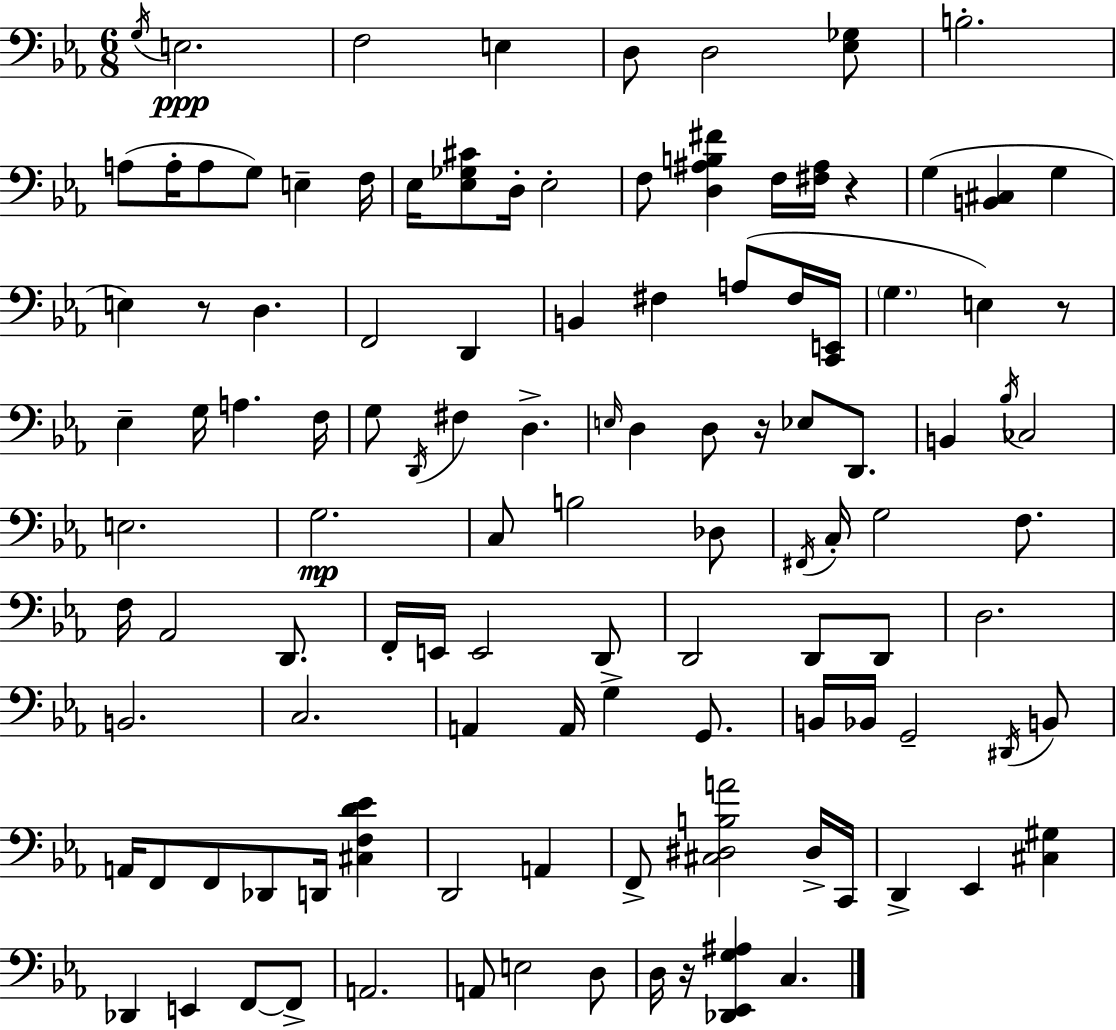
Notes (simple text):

{G3/s} E3/h. F3/h E3/q D3/e D3/h [Eb3,Gb3]/e B3/h. A3/e A3/s A3/e G3/e E3/q F3/s Eb3/s [Eb3,Gb3,C#4]/e D3/s Eb3/h F3/e [D3,A#3,B3,F#4]/q F3/s [F#3,A#3]/s R/q G3/q [B2,C#3]/q G3/q E3/q R/e D3/q. F2/h D2/q B2/q F#3/q A3/e F#3/s [C2,E2]/s G3/q. E3/q R/e Eb3/q G3/s A3/q. F3/s G3/e {D2/s} F#3/q D3/q. {E3/s} D3/q D3/e R/s Eb3/e D2/e. B2/q {Bb3/s} Cb3/h E3/h. G3/h. C3/e B3/h Db3/e {F#2/s} C3/s G3/h F3/e. F3/s Ab2/h D2/e. F2/s E2/s E2/h D2/e D2/h D2/e D2/e D3/h. B2/h. C3/h. A2/q A2/s G3/q G2/e. B2/s Bb2/s G2/h {D#2/s} B2/e A2/s F2/e F2/e Db2/e D2/s [C#3,F3,D4,Eb4]/q D2/h A2/q F2/e [C#3,D#3,B3,A4]/h D#3/s C2/s D2/q Eb2/q [C#3,G#3]/q Db2/q E2/q F2/e F2/e A2/h. A2/e E3/h D3/e D3/s R/s [Db2,Eb2,G3,A#3]/q C3/q.